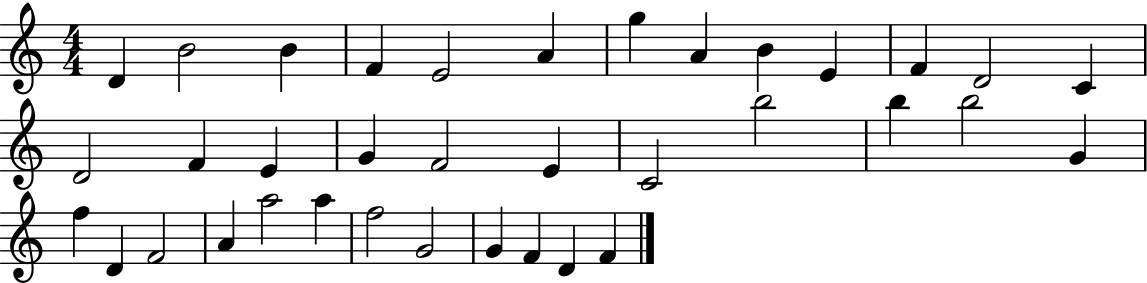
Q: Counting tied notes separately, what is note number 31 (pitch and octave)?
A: F5